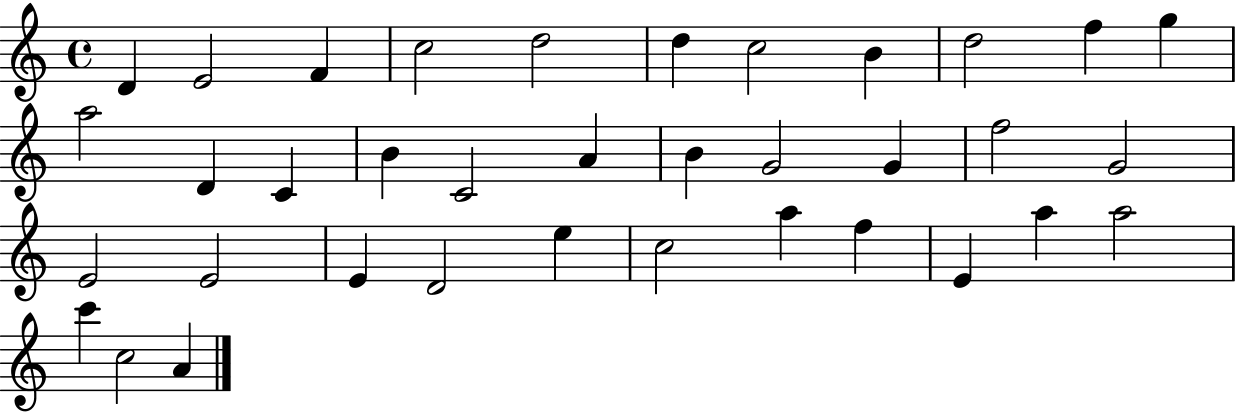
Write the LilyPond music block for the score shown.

{
  \clef treble
  \time 4/4
  \defaultTimeSignature
  \key c \major
  d'4 e'2 f'4 | c''2 d''2 | d''4 c''2 b'4 | d''2 f''4 g''4 | \break a''2 d'4 c'4 | b'4 c'2 a'4 | b'4 g'2 g'4 | f''2 g'2 | \break e'2 e'2 | e'4 d'2 e''4 | c''2 a''4 f''4 | e'4 a''4 a''2 | \break c'''4 c''2 a'4 | \bar "|."
}